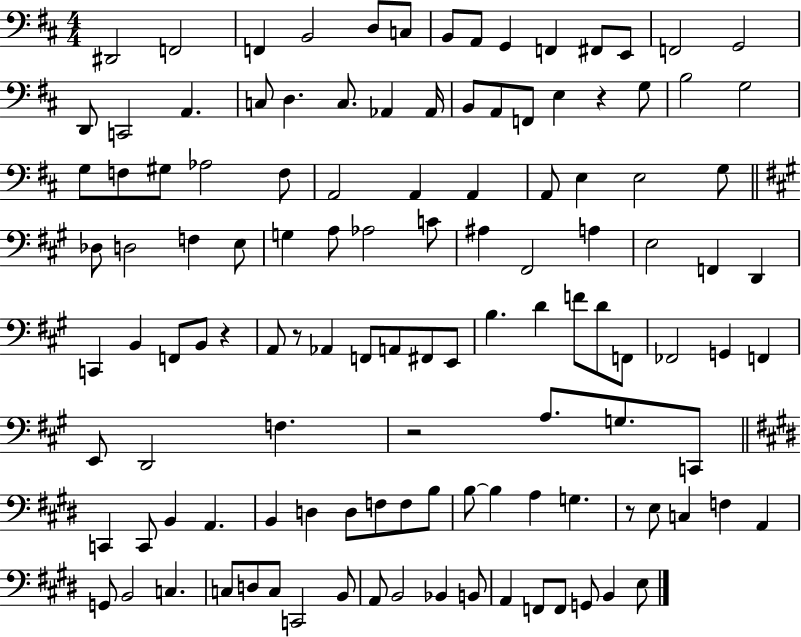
D#2/h F2/h F2/q B2/h D3/e C3/e B2/e A2/e G2/q F2/q F#2/e E2/e F2/h G2/h D2/e C2/h A2/q. C3/e D3/q. C3/e. Ab2/q Ab2/s B2/e A2/e F2/e E3/q R/q G3/e B3/h G3/h G3/e F3/e G#3/e Ab3/h F3/e A2/h A2/q A2/q A2/e E3/q E3/h G3/e Db3/e D3/h F3/q E3/e G3/q A3/e Ab3/h C4/e A#3/q F#2/h A3/q E3/h F2/q D2/q C2/q B2/q F2/e B2/e R/q A2/e R/e Ab2/q F2/e A2/e F#2/e E2/e B3/q. D4/q F4/e D4/e F2/e Fb2/h G2/q F2/q E2/e D2/h F3/q. R/h A3/e. G3/e. C2/e C2/q C2/e B2/q A2/q. B2/q D3/q D3/e F3/e F3/e B3/e B3/e B3/q A3/q G3/q. R/e E3/e C3/q F3/q A2/q G2/e B2/h C3/q. C3/e D3/e C3/e C2/h B2/e A2/e B2/h Bb2/q B2/e A2/q F2/e F2/e G2/e B2/q E3/e